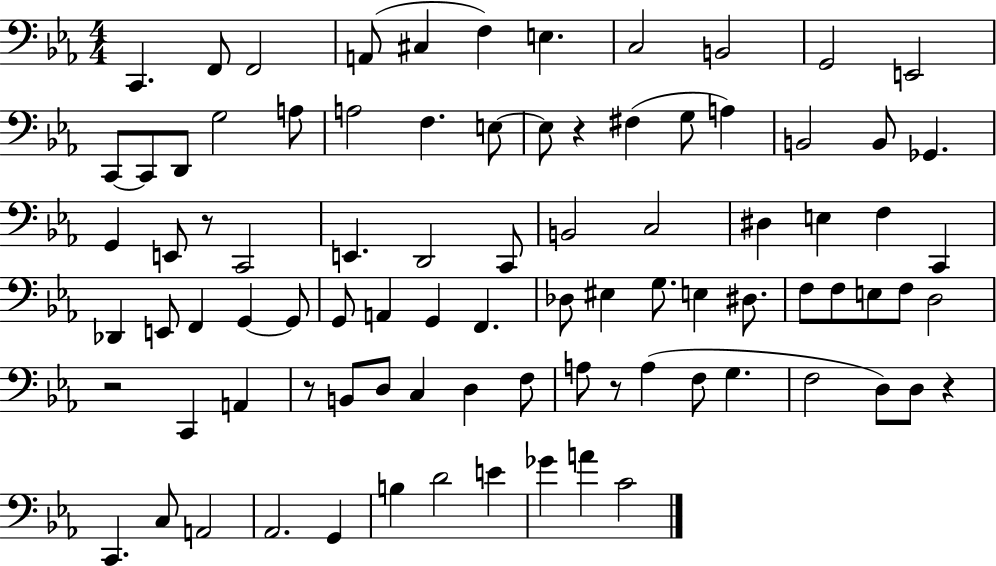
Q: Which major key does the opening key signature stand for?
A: Eb major